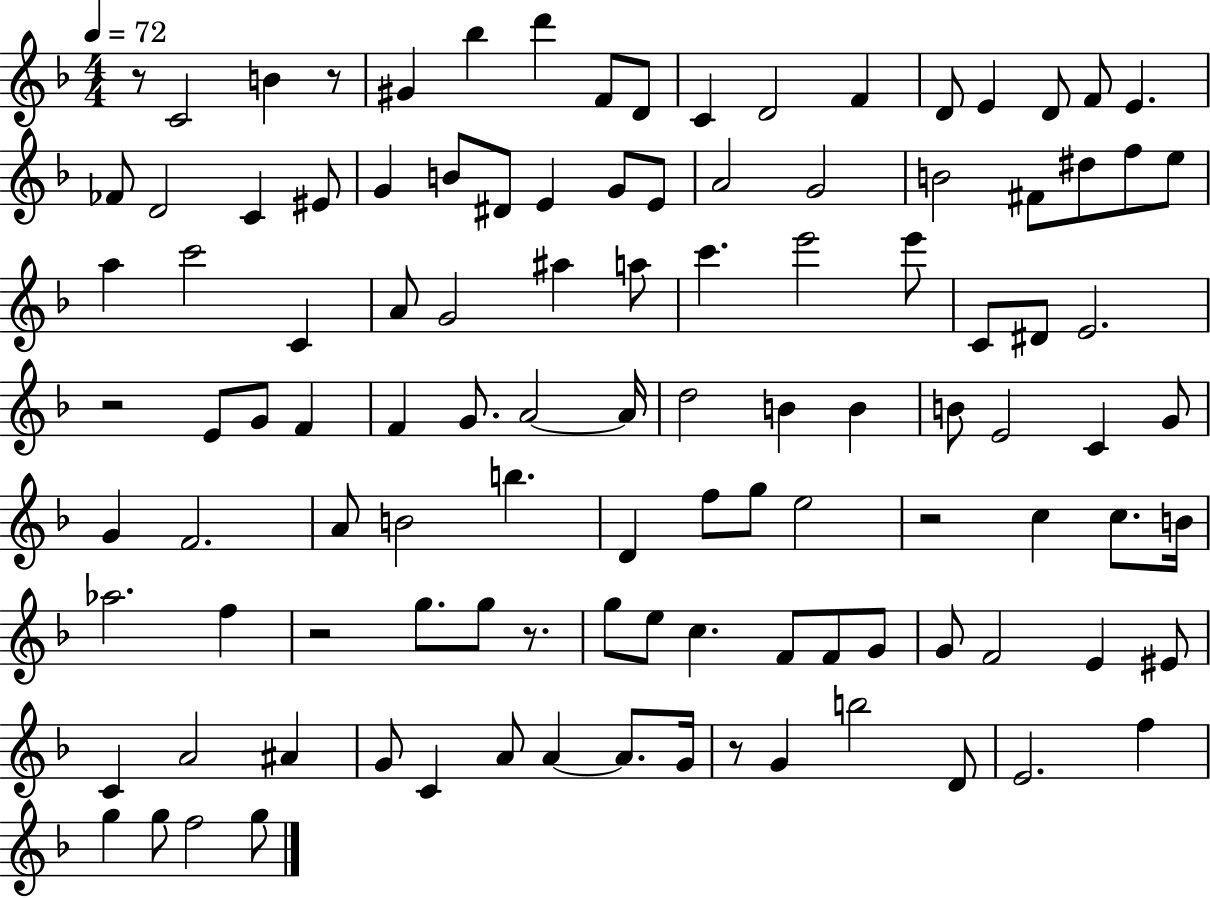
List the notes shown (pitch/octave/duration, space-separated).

R/e C4/h B4/q R/e G#4/q Bb5/q D6/q F4/e D4/e C4/q D4/h F4/q D4/e E4/q D4/e F4/e E4/q. Fb4/e D4/h C4/q E#4/e G4/q B4/e D#4/e E4/q G4/e E4/e A4/h G4/h B4/h F#4/e D#5/e F5/e E5/e A5/q C6/h C4/q A4/e G4/h A#5/q A5/e C6/q. E6/h E6/e C4/e D#4/e E4/h. R/h E4/e G4/e F4/q F4/q G4/e. A4/h A4/s D5/h B4/q B4/q B4/e E4/h C4/q G4/e G4/q F4/h. A4/e B4/h B5/q. D4/q F5/e G5/e E5/h R/h C5/q C5/e. B4/s Ab5/h. F5/q R/h G5/e. G5/e R/e. G5/e E5/e C5/q. F4/e F4/e G4/e G4/e F4/h E4/q E#4/e C4/q A4/h A#4/q G4/e C4/q A4/e A4/q A4/e. G4/s R/e G4/q B5/h D4/e E4/h. F5/q G5/q G5/e F5/h G5/e